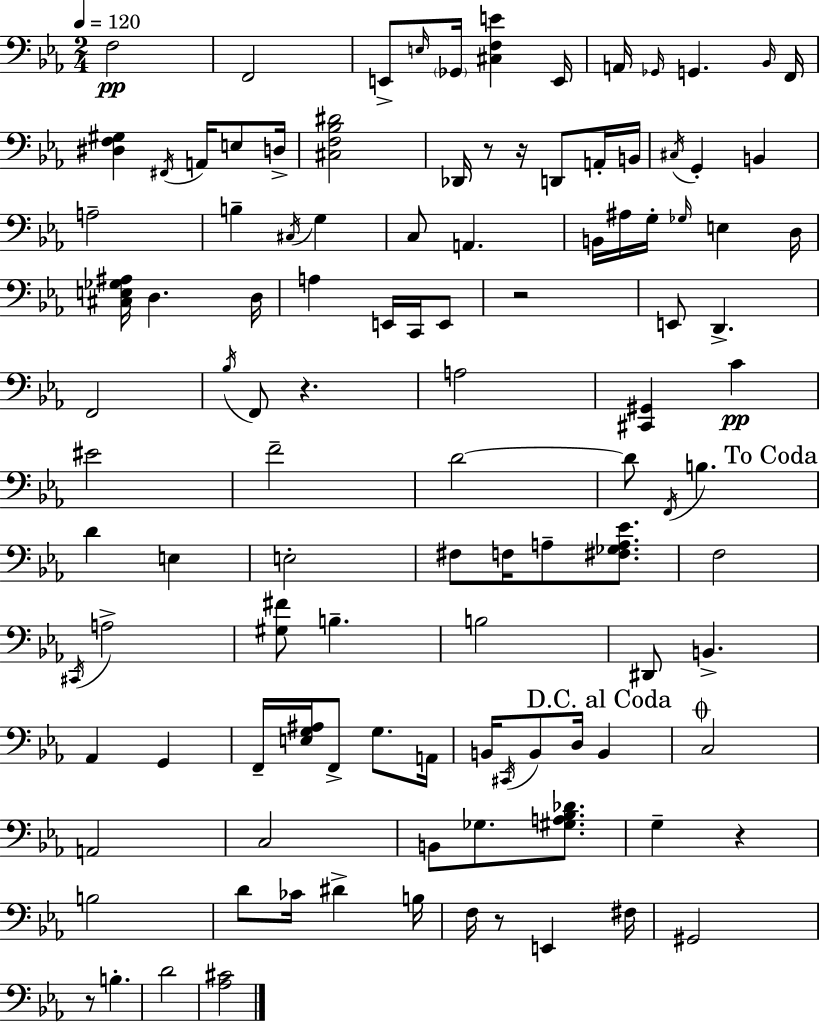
X:1
T:
M:2/4
L:1/8
Q:1/4=120
K:Eb clef=bass
!pp!F,4 | F,,4 | !accent!=E,, {=E,/2} _G,,/2 [^C,F,=E]2 =E,,/2 | =A,,/2 {_G,,/2} =G,,3 {B,,/2} F,,/2 |
[^D,F,^G,]2 {/^F,,/2} =A,,/2 =E, !accent!=D,/2 | [^C,F,B,^D]4 | _D,,/2 z z/2 =D,, .=A,,/2 =B,,/2 | {/^C,/2} .G,,2 =B,,2 |
!tenuto!=A,4 | !tenuto!=B,2 {/^C,/2} G,2 | C, =A,,3 | =B,,/2 ^A,/2 .G,/2 {_G,/2} =E,2 D,/2 |
[^C,=E,_G,^A,]/2 D,3 D,/2 | =A,2 =E,,/2 C,,/2 =E,, | z4 | =E,, !accent!D,,3 |
F,,4 | {/B,/2} F,, z3 | =A,4 | [^C,,^G,,]2 !pp!=C2 |
^E4 | !tenuto!F4 | D4- | D {/F,,/2} =B,3 "^To Coda"|
D2 =E,2 | .=E,4 | ^F, =F,/2 !tenuto!=A, [^F,_G,=A,E]3/2 | F,4 |
{/^C,,/2} !accent!=A,4 | [^G,^F] !tenuto!=B,3 | =B,4 | ^D,, !accent!=B,,3 |
A,,2 G,,2 | !tenuto!F,,/2 [=E,G,^A,]/2 !accent!F,, G,3/2 =A,,/2 | =B,,/2 {/^C,,/2} =B,, D,/2 =B,,2 "^D.C. al Coda"| !coda!C,4 |
=A,,4 | C,4 | =B,, _G,3/2 [^G,=A,_B,_D]3/2 | !tenuto!G,2 z2 |
=B,4 | D _C/2 !accent!^D2 =B,/2 | F,/2 z =E,,2 ^F,/2 | ^G,,4 |
z .=B,3 | D4 | [A,^C]4 |]